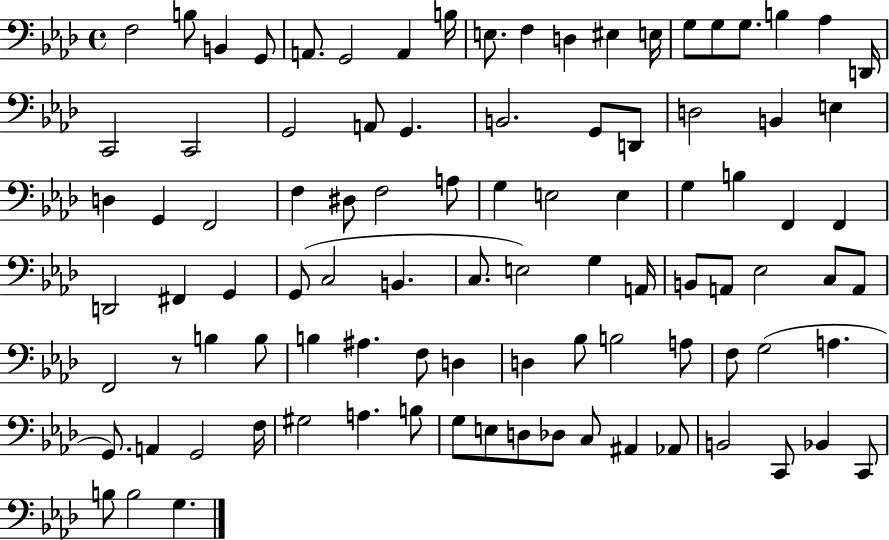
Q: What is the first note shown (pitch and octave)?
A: F3